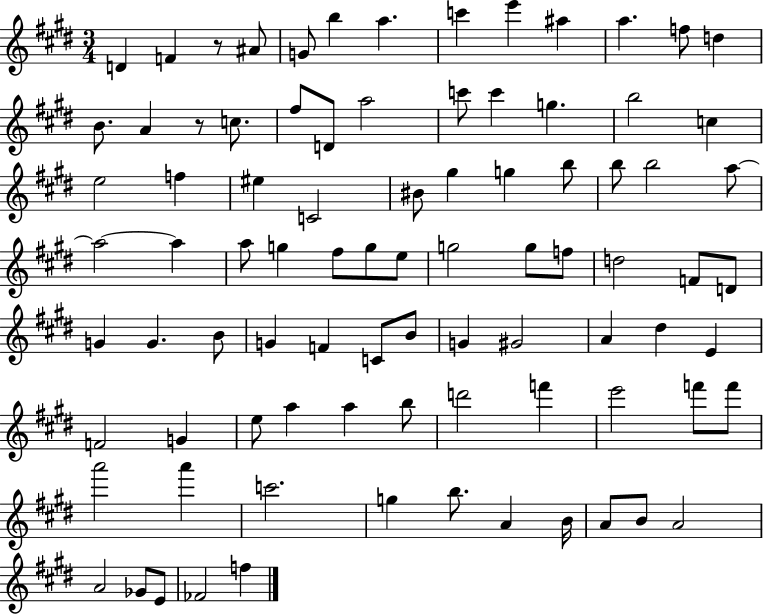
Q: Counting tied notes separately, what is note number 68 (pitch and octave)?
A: E6